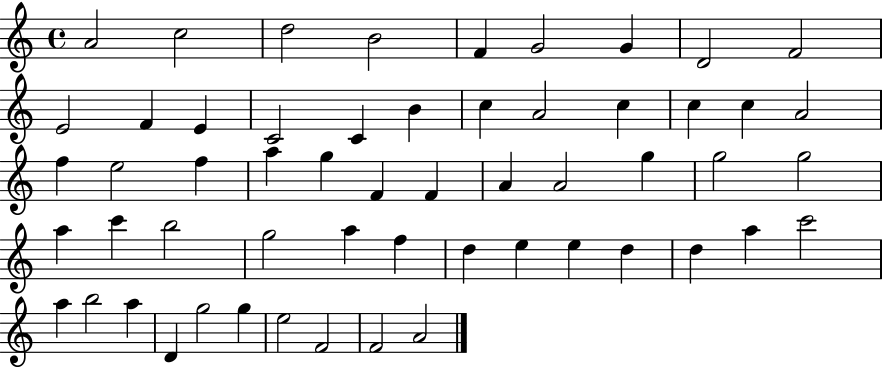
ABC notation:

X:1
T:
M:C
L:1/8
K:C
A4 c4 | d4 B4 | F2 G4 G2 | D4 F4 |
E4 F2 E2 | C4 C2 B2 | c2 A4 c2 | c2 c2 A4 |
f2 e4 f2 | a2 g2 F2 F2 | A2 A4 g2 | g4 g4 |
a2 c'2 b4 | g4 a2 f2 | d2 e2 e2 d2 | d2 a2 c'4 |
a2 b4 a2 | D2 g4 g2 | e4 F4 | F4 A4 |]